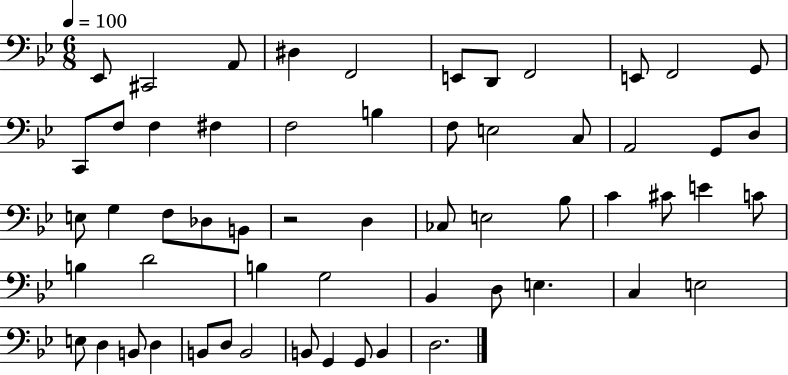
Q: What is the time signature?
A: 6/8